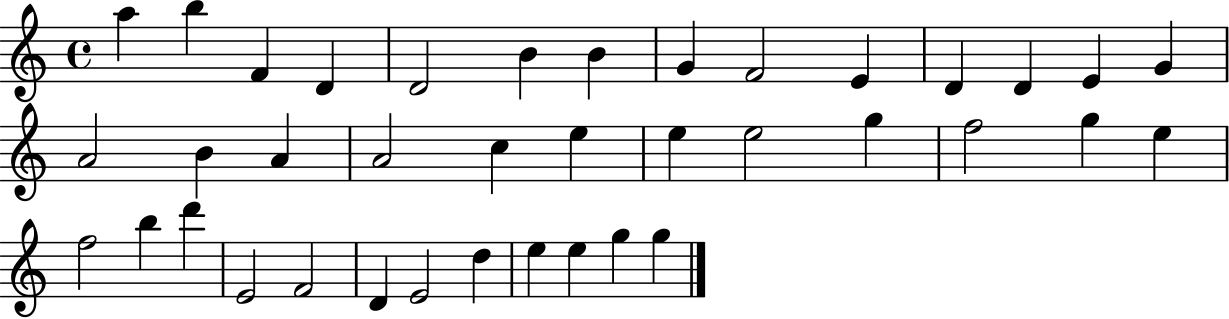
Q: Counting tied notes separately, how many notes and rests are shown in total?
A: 38